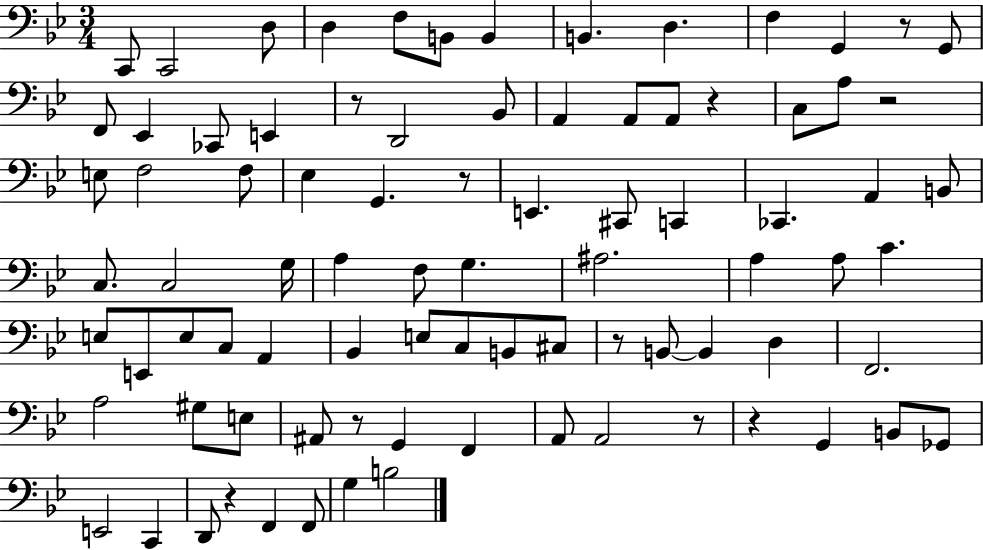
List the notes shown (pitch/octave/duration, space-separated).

C2/e C2/h D3/e D3/q F3/e B2/e B2/q B2/q. D3/q. F3/q G2/q R/e G2/e F2/e Eb2/q Cb2/e E2/q R/e D2/h Bb2/e A2/q A2/e A2/e R/q C3/e A3/e R/h E3/e F3/h F3/e Eb3/q G2/q. R/e E2/q. C#2/e C2/q Cb2/q. A2/q B2/e C3/e. C3/h G3/s A3/q F3/e G3/q. A#3/h. A3/q A3/e C4/q. E3/e E2/e E3/e C3/e A2/q Bb2/q E3/e C3/e B2/e C#3/e R/e B2/e B2/q D3/q F2/h. A3/h G#3/e E3/e A#2/e R/e G2/q F2/q A2/e A2/h R/e R/q G2/q B2/e Gb2/e E2/h C2/q D2/e R/q F2/q F2/e G3/q B3/h